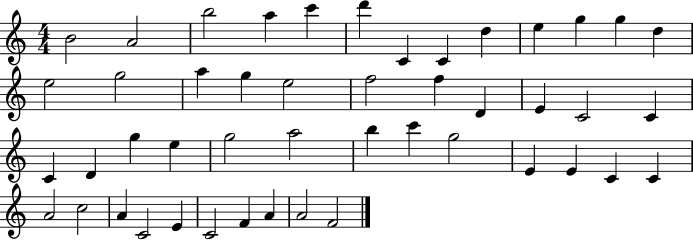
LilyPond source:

{
  \clef treble
  \numericTimeSignature
  \time 4/4
  \key c \major
  b'2 a'2 | b''2 a''4 c'''4 | d'''4 c'4 c'4 d''4 | e''4 g''4 g''4 d''4 | \break e''2 g''2 | a''4 g''4 e''2 | f''2 f''4 d'4 | e'4 c'2 c'4 | \break c'4 d'4 g''4 e''4 | g''2 a''2 | b''4 c'''4 g''2 | e'4 e'4 c'4 c'4 | \break a'2 c''2 | a'4 c'2 e'4 | c'2 f'4 a'4 | a'2 f'2 | \break \bar "|."
}